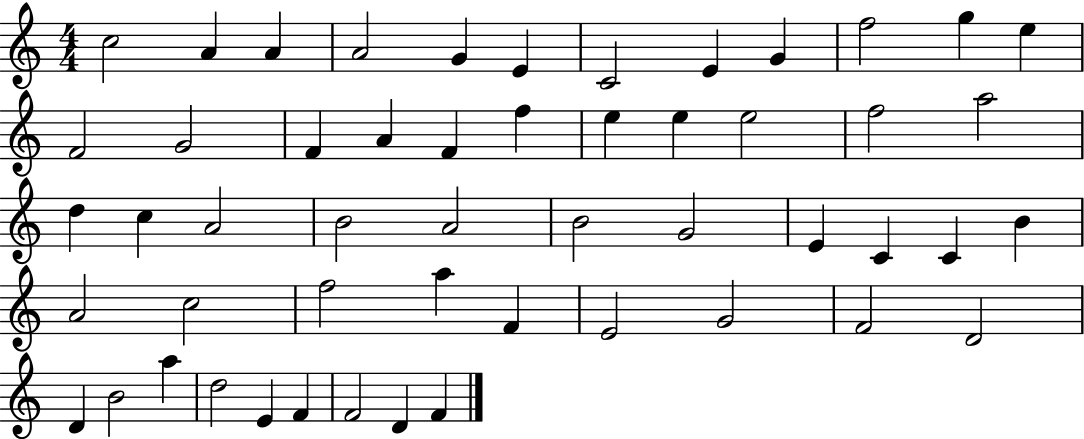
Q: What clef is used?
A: treble